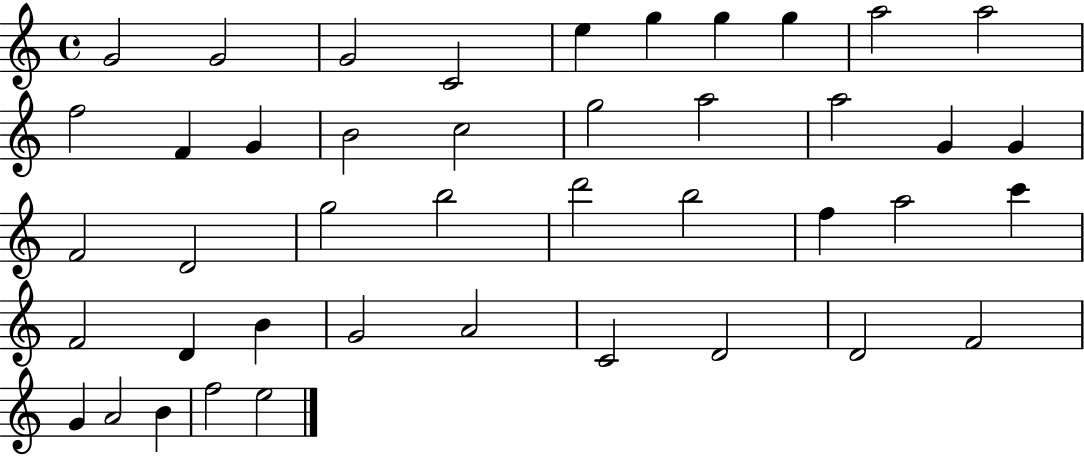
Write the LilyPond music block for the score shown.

{
  \clef treble
  \time 4/4
  \defaultTimeSignature
  \key c \major
  g'2 g'2 | g'2 c'2 | e''4 g''4 g''4 g''4 | a''2 a''2 | \break f''2 f'4 g'4 | b'2 c''2 | g''2 a''2 | a''2 g'4 g'4 | \break f'2 d'2 | g''2 b''2 | d'''2 b''2 | f''4 a''2 c'''4 | \break f'2 d'4 b'4 | g'2 a'2 | c'2 d'2 | d'2 f'2 | \break g'4 a'2 b'4 | f''2 e''2 | \bar "|."
}